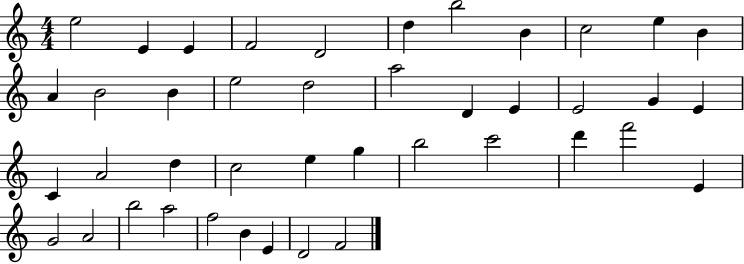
{
  \clef treble
  \numericTimeSignature
  \time 4/4
  \key c \major
  e''2 e'4 e'4 | f'2 d'2 | d''4 b''2 b'4 | c''2 e''4 b'4 | \break a'4 b'2 b'4 | e''2 d''2 | a''2 d'4 e'4 | e'2 g'4 e'4 | \break c'4 a'2 d''4 | c''2 e''4 g''4 | b''2 c'''2 | d'''4 f'''2 e'4 | \break g'2 a'2 | b''2 a''2 | f''2 b'4 e'4 | d'2 f'2 | \break \bar "|."
}